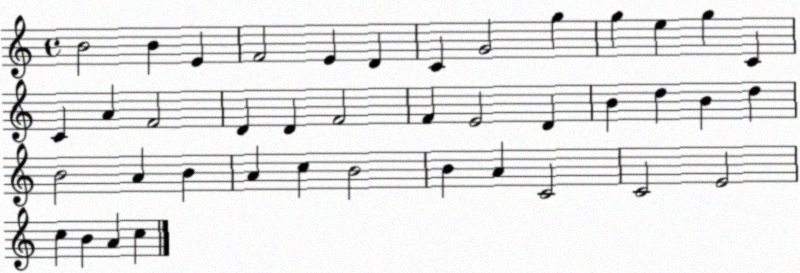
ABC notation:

X:1
T:
M:C
L:1/8
K:C
B4 B2 E2 | F4 E2 D2 | C2 G4 g2 | g2 e2 g2 C2 |
C2 A2 F4 | D2 D2 F4 | F2 E4 D2 | B2 d2 B2 d2 |
B4 A2 B2 | A2 c2 B4 | B2 A2 C4 | C4 E4 |
c2 B2 A2 c2 |]